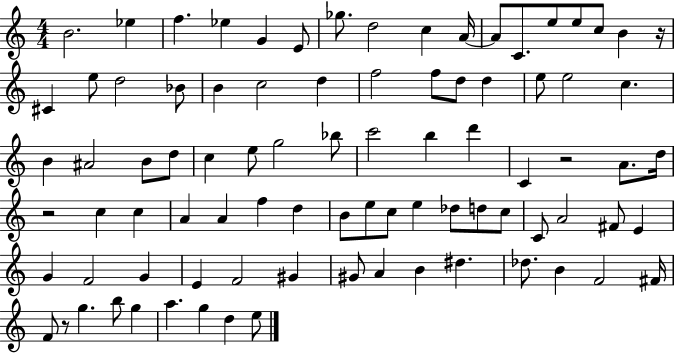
X:1
T:
M:4/4
L:1/8
K:C
B6 _e2 | f3 _e2 G2 =E | _g3/2 d4 c2 A/2- | A C3/2 e e c B2 z/2 |
^C2 e d4 _B | B2 c4 d2 | f4 f d d2 | e e4 c3 |
B2 ^A4 B d | c2 e g4 _b | c'4 b2 d'2 | C2 z4 A3/2 d/2 |
z4 c2 c2 | A2 A2 f2 d2 | B e c e2 _d =d c | C A4 ^F E2 |
G2 F4 G2 | E2 F4 ^G2 | ^G A2 B2 ^d3 | _d3/2 B2 F4 ^F/2 |
F z g3 b g2 | a3 g2 d2 e |]